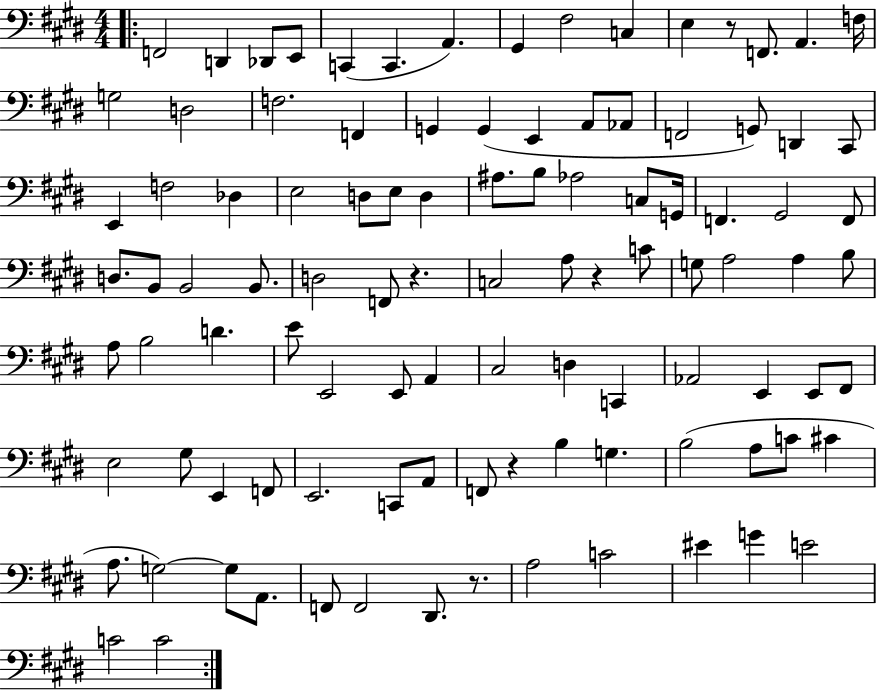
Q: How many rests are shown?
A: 5